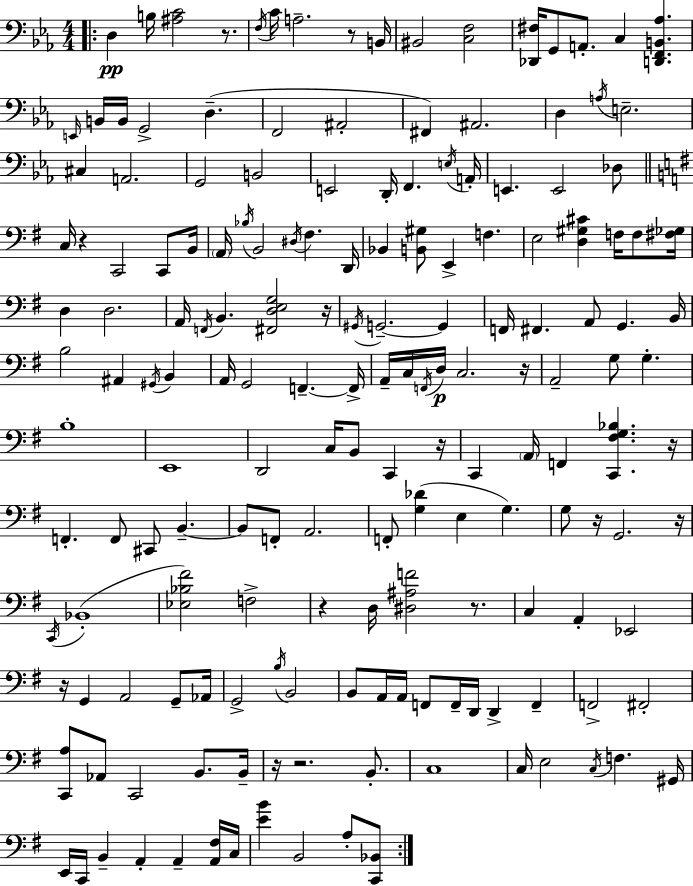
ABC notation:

X:1
T:
M:4/4
L:1/8
K:Eb clef=bass
|: !pp!D,2 =B,/2 [^A,C]4 z3/2 | {/F,/2} C/2 !tenuto!=A,6 z =B,,/2 | ^B,,4 [C,F,]4 | [_D,,^F,]/2 G,, .=A,,3/2 C,2 [=D,,=F,,=B,,_A,]3 |
{=E,,/2} =B,,/2 =B,,/2 !accent!G,,4 (!tenuto!D,3 | F,,4 .^A,,4 | ^F,,2) ^A,,6 | D,2 {/=A,/2} !tenuto!=E,6 |
^C,2 =A,,6 | G,,4 =B,,4 | =E,,4 .D,,/2 F,,3 {/=E,/2} .=A,,/2 | =E,,3 =E,,4 _D, ||
K:G clef=bass
C,/2 z2 C,,4 C,, B,,/2 | A,,/2 {/_B,/2} =B,,4 {/^D,/2} F,3 =D,,/2 | _B,,2 [=B,,^G,] !accent!E,,2 =F,3 | E,4 [D,^G,^C]2 =F,/2 =F, [^F,_G,]/2 |
D,2 D,6 | A,,/2 {/=F,,/2} B,,3 [^F,,D,E,G,]4 z/2 | {/^G,,/2} !tenuto!=G,,6- =G,,2 | =F,,/2 ^F,,3 A,, G,,3 B,,/2 |
B,4 ^A,,2 {/^G,,/2} B,,2 | A,,/2 G,,4 !tenuto!=F,,3- !accent!=F,,/2 | !tenuto!A,,/2 C,/2 {/=F,,/2} !p!D,/2 C,6 z/2 | !tenuto!A,,4 G, .G,3 |
.B,8 | E,,8 | D,,4 C,/2 B,, C,,2 z/2 | C,,2 A,,/2 =F,,2 [C,,^F,G,_B,]3 z/2 |
.=F,,3 =F,, ^C,, !tenuto!B,,3- | B,, .=F,, A,,6 | .=F,, ([G,_D]2 E,2 G,3) | G, z/2 G,,6 z/2 |
{/C,,/2} (._B,,8 | [_E,_B,F]4) !accent!=F,4 | z2 D,/2 [^D,^A,=F]4 z3/2 | C,2 .A,,2 _E,,4 |
z/2 G,,2 A,,4 !tenuto!G,, _A,,/2 | !accent!G,,4 {/B,/2} B,,4 | B,, A,,/2 A,,/2 =F,, !tenuto!=F,,/2 D,,/2 !accent!D,,2 !tenuto!=F,,2 | !accent!=F,,4 .^F,,4 |
[C,,A,] _A,, C,,4 B,,3/2 !tenuto!B,,/2 | z/2 z6 .B,,3/2 | C,8 | C,/2 E,4 {/C,/2} =F,3 ^G,,/2 |
E,,/2 C,,/2 !tenuto!B,,2 .A,,2 !tenuto!A,,2 [A,,F,]/2 C,/2 | [EB]2 B,,4 .A, [C,,_B,,] :|